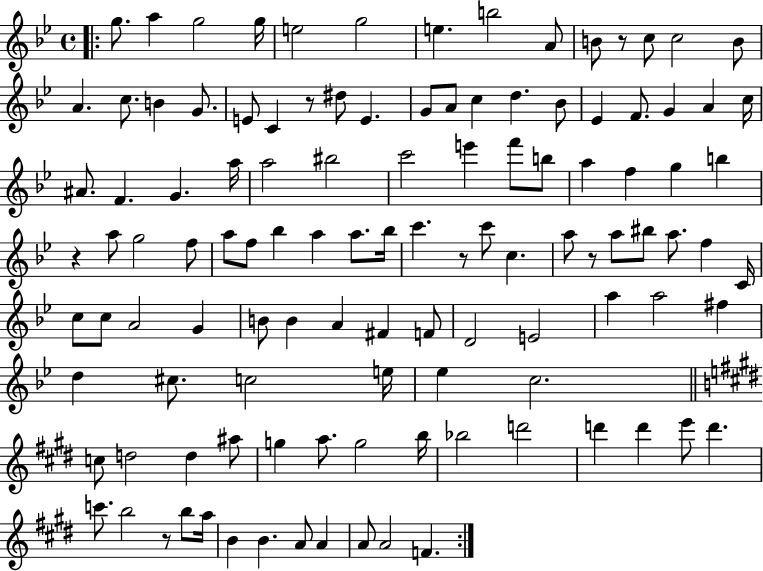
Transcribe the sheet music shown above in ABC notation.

X:1
T:
M:C
L:1/8
K:Bb
|: g3/2 a2 g4 g/2 | =e4 g4 | =e3 =b4 A | =B z c c4 =B |
A3 c3/2 =B2 G3/2 | =E C2 z ^d =E3 | G A c2 d3 B | E2 F3/2 G2 A2 c/2 |
^A3/2 F3 G3 =a/2 | a4 ^b4 | c'4 =e'2 f' =b | a2 f2 g2 =b2 |
z2 a g4 f | a f b2 a2 a3/2 b/2 | c'3 z c' c3 | a z a ^b a3/2 f2 C/2 |
c c A4 G2 | =B =B2 A2 ^F2 =F | D4 =E4 | a2 a4 ^f2 |
d2 ^c3/2 =c4 =e/2 | e2 c6 ||
K:E
=c =d4 =d2 ^a | =g2 a3/2 =g4 b/2 | _b4 =d'4 | =d'2 =d'2 e' =d'3 |
=c'3/2 b4 z b a/2 | B2 B3 A A2 | A A4 =F3 :|